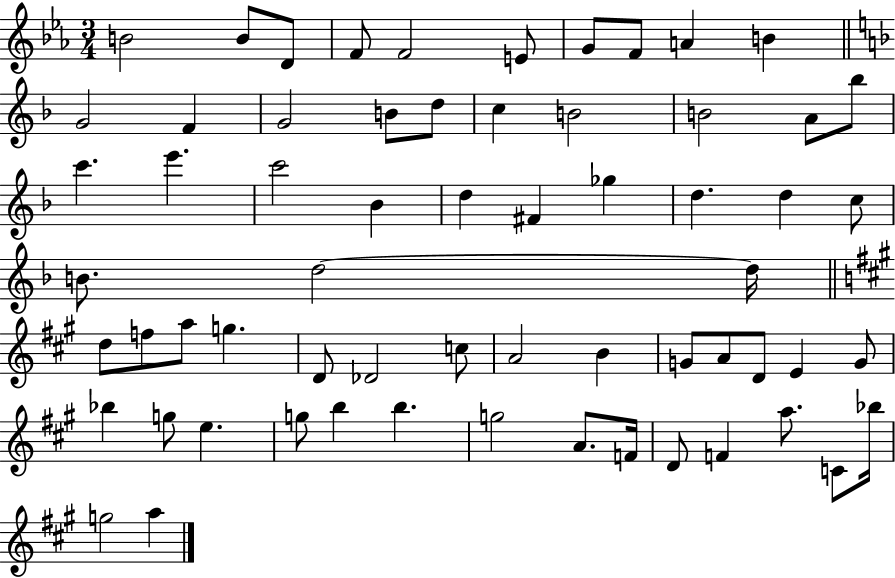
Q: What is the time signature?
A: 3/4